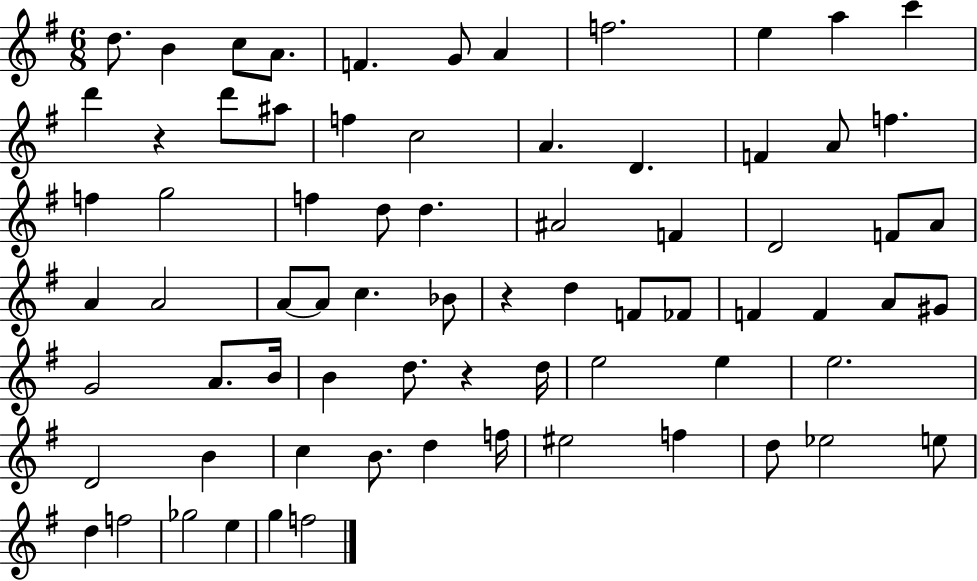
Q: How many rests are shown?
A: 3